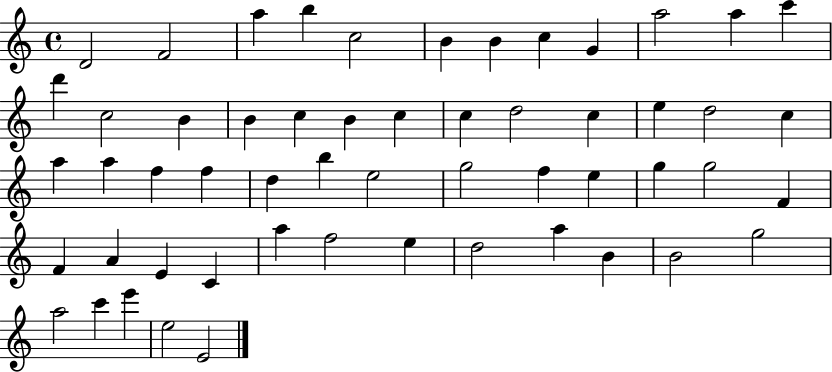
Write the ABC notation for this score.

X:1
T:
M:C
L:1/8
K:C
D4 F4 | a2 b2 c4 | B2 B2 c2 G2 | a4 a2 c'2 |
d'2 c4 B2 | B2 c2 B2 c2 | c2 d4 c2 | e2 d4 c2 |
a2 a2 f2 f2 | d2 b2 e4 | g4 f2 e2 | g2 g4 F2 |
F2 A2 E2 C2 | a2 f4 e2 | d4 a2 B2 | B4 g4 |
a4 c'2 e'2 | e4 E4 |]